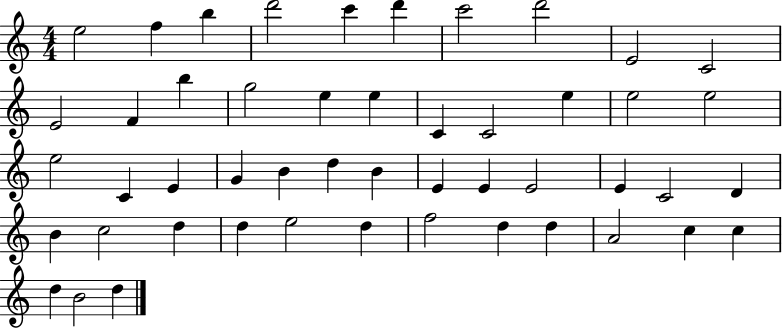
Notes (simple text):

E5/h F5/q B5/q D6/h C6/q D6/q C6/h D6/h E4/h C4/h E4/h F4/q B5/q G5/h E5/q E5/q C4/q C4/h E5/q E5/h E5/h E5/h C4/q E4/q G4/q B4/q D5/q B4/q E4/q E4/q E4/h E4/q C4/h D4/q B4/q C5/h D5/q D5/q E5/h D5/q F5/h D5/q D5/q A4/h C5/q C5/q D5/q B4/h D5/q